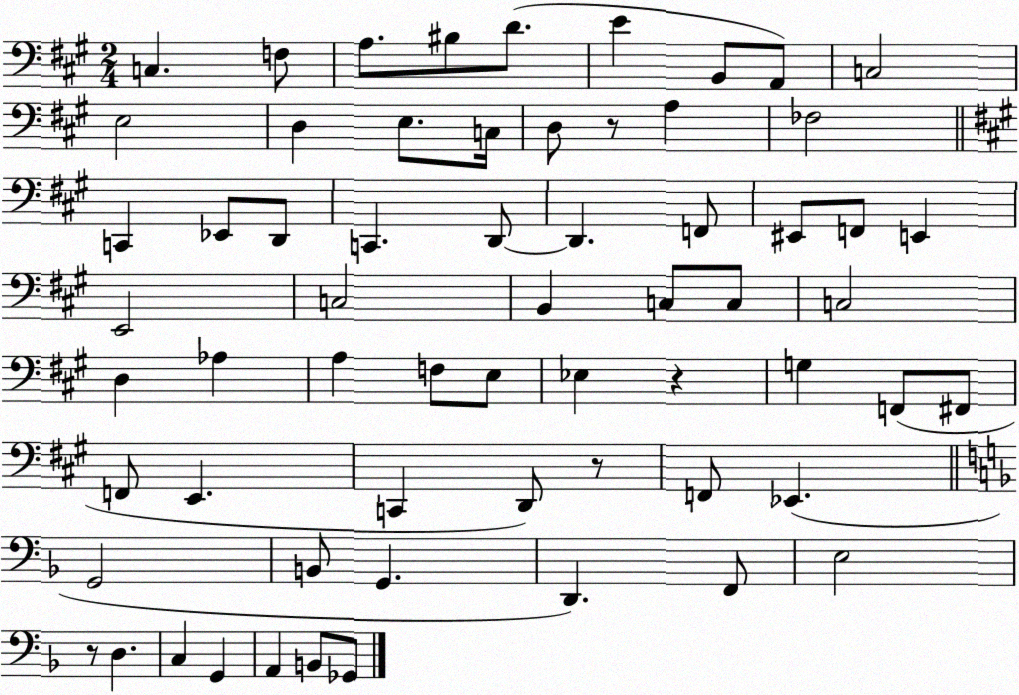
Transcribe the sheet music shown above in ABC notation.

X:1
T:
M:2/4
L:1/8
K:A clef=bass
=C,3 =F, | A,3/2 ^B, (D3/2 | E2 B,, A,,) | =C,4 |
E,4 | D,2 E,3/2 =C,/2 | D, z A,2 | _F,4 ||
K:A clef=bass
=C,,2 _E,, D,, | =C,,3 D,,- | D,,3 =F,, | ^E,, =F,, =E,,2 |
E,,4 | =C,4 | B,,2 =C, =C, | =C,4 |
D,2 _A,2 | A,2 =F, E, | _E,2 z2 | =G,2 (=F,, ^F,, |
=F,, E,,3 | =C,,2 D,,) z | =F,, (_E,,3 ||
K:F clef=bass
G,,4 | =B,, G,,3 | D,,3) F,, | E,4 |
z D,3 | C,2 G,,2 | A,,2 =B,, _G,, |]